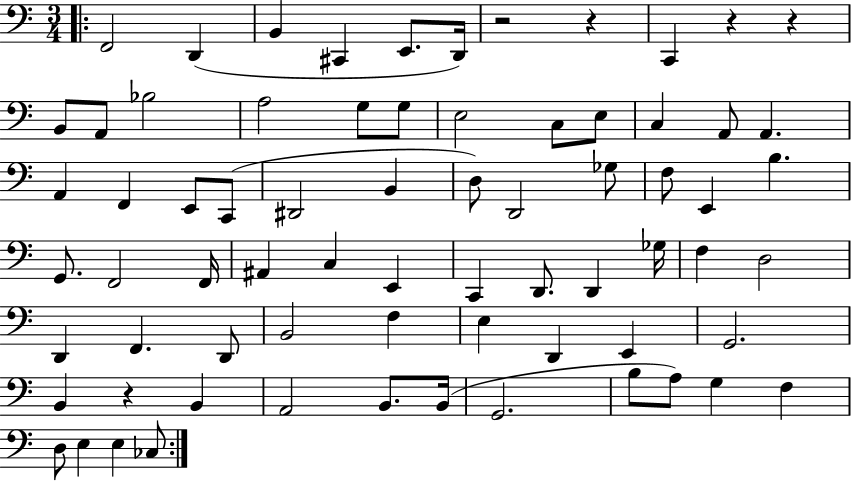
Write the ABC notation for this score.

X:1
T:
M:3/4
L:1/8
K:C clef=bass
|: F,,4 (D,,2 | B,,2 ^C,,2 E,,3/2 D,,/2) | z4 z2 | C,,2 z2 z2 |
B,, A,, _B,4 | A,4 G, G, | E,4 C, E, | C,2 A,, A,,3 |
A,,2 F,,2 E,, (C,, | ^D,,4 B,,2 | D,) D,,4 _G, | F, E,,2 B,3 |
G,,3/2 F,,4 F,,/2 | ^A,,2 C,2 E,,2 | C,,2 D,,3/2 D,,2 _G,/2 | F,2 D,4 |
D,,2 F,,3 D,, | B,,4 F,2 | E,2 D,,2 E,,2 | G,,6 |
B,,2 z2 B,,2 | A,,4 B,,3/2 (B,,/2 | G,,6 | B, A,) G,2 F,2 |
D, E,2 E,2 _C, :|